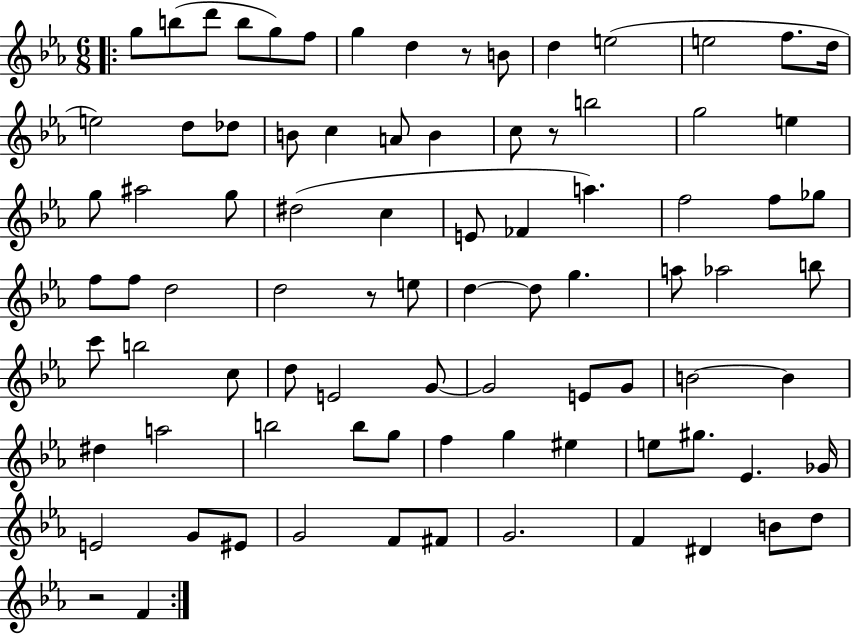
X:1
T:
M:6/8
L:1/8
K:Eb
|: g (=b d' =b g) f | g2 d2 z =B | d2 (=e4 | =e4 f3/2 d/2 |
=e4) d _d | =B c2 =A =B2 | c z =b4 | g4 =e2 |
g ^a4 g | (^d4 c2 | =E _F2 =a3) | f4 f _g |
f f d4 | d4 z =e | d2- d g3 | =a _a4 =b |
c' =b4 c | d =E4 G- | G4 =E G | =B4- =B2 |
^d2 =a4 | =b4 =b g | f2 g2 ^e2 | =e ^g3/2 _E3 _G/2 |
=E4 G ^E | G4 F ^F | G6 | F2 ^D2 =B =d |
z4 F2 :|